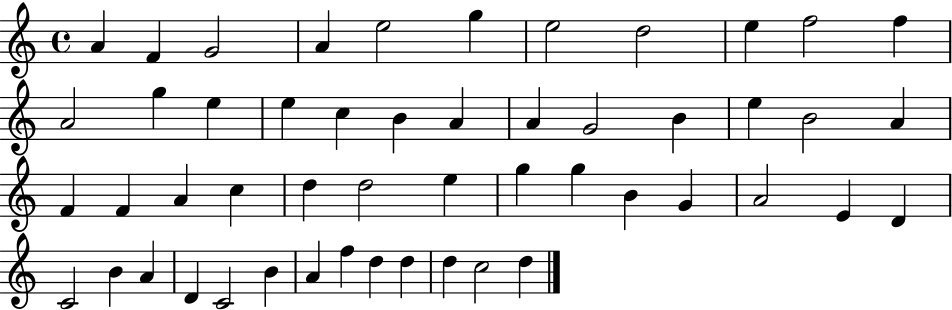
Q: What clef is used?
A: treble